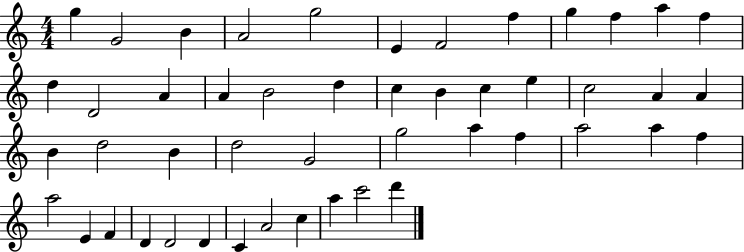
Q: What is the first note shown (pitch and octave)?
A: G5